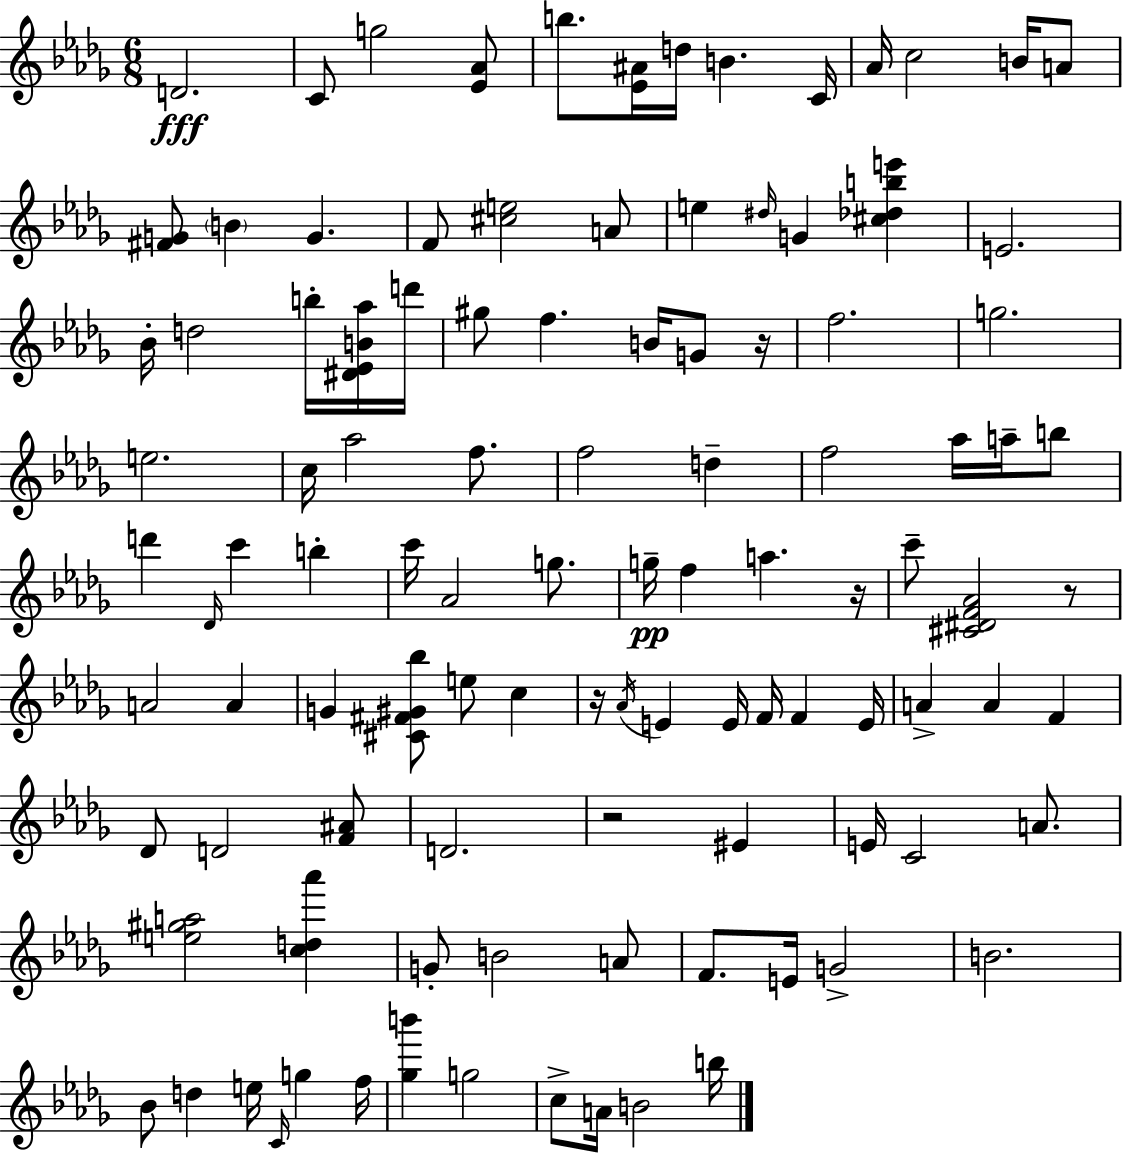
D4/h. C4/e G5/h [Eb4,Ab4]/e B5/e. [Eb4,A#4]/s D5/s B4/q. C4/s Ab4/s C5/h B4/s A4/e [F#4,G4]/e B4/q G4/q. F4/e [C#5,E5]/h A4/e E5/q {D#5/s} G4/q [C#5,Db5,B5,E6]/q E4/h. Bb4/s D5/h B5/s [D#4,Eb4,B4,Ab5]/s D6/s G#5/e F5/q. B4/s G4/e R/s F5/h. G5/h. E5/h. C5/s Ab5/h F5/e. F5/h D5/q F5/h Ab5/s A5/s B5/e D6/q {Db4/s} C6/q B5/q C6/s Ab4/h G5/e. G5/s F5/q A5/q. R/s C6/e [C#4,D#4,F4,Ab4]/h R/e A4/h A4/q G4/q [C#4,F#4,G#4,Bb5]/e E5/e C5/q R/s {Ab4/s} E4/q E4/s F4/s F4/q E4/s A4/q A4/q F4/q Db4/e D4/h [F4,A#4]/e D4/h. R/h E#4/q E4/s C4/h A4/e. [E5,G#5,A5]/h [C5,D5,Ab6]/q G4/e B4/h A4/e F4/e. E4/s G4/h B4/h. Bb4/e D5/q E5/s {C4/s} G5/q F5/s [Gb5,B6]/q G5/h C5/e A4/s B4/h B5/s